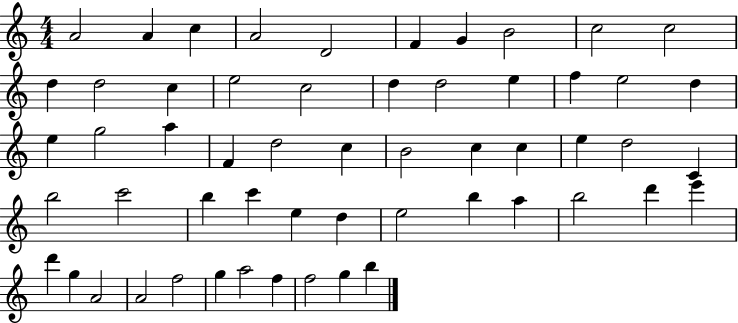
{
  \clef treble
  \numericTimeSignature
  \time 4/4
  \key c \major
  a'2 a'4 c''4 | a'2 d'2 | f'4 g'4 b'2 | c''2 c''2 | \break d''4 d''2 c''4 | e''2 c''2 | d''4 d''2 e''4 | f''4 e''2 d''4 | \break e''4 g''2 a''4 | f'4 d''2 c''4 | b'2 c''4 c''4 | e''4 d''2 c'4 | \break b''2 c'''2 | b''4 c'''4 e''4 d''4 | e''2 b''4 a''4 | b''2 d'''4 e'''4 | \break d'''4 g''4 a'2 | a'2 f''2 | g''4 a''2 f''4 | f''2 g''4 b''4 | \break \bar "|."
}